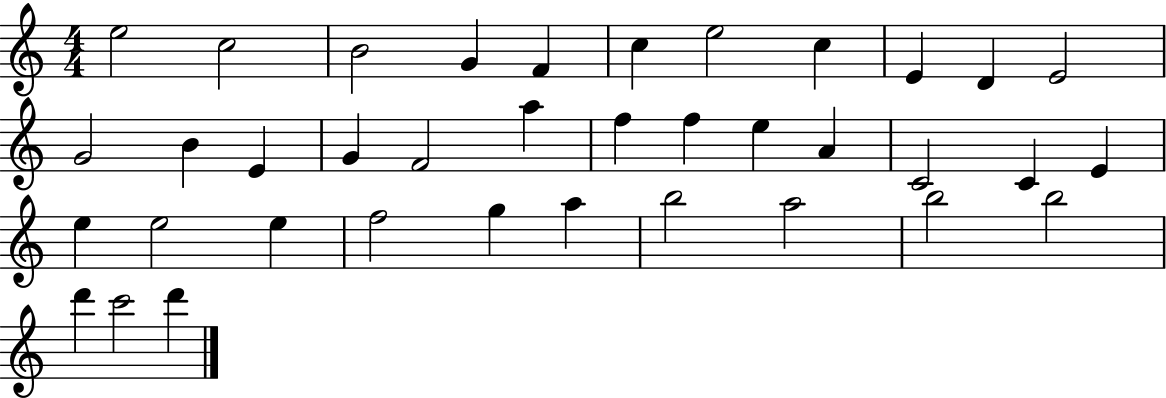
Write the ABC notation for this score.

X:1
T:
M:4/4
L:1/8
K:C
e4 c4 | B4 G2 F2 | c2 e4 c2 | E2 D2 E4 |
G4 B2 E2 | G2 F4 a2 | f2 f2 e2 A2 | C4 C2 E2 |
e2 e4 e2 | f4 g2 a2 | b4 a4 | b4 b4 |
d'2 c'4 d'2 |]